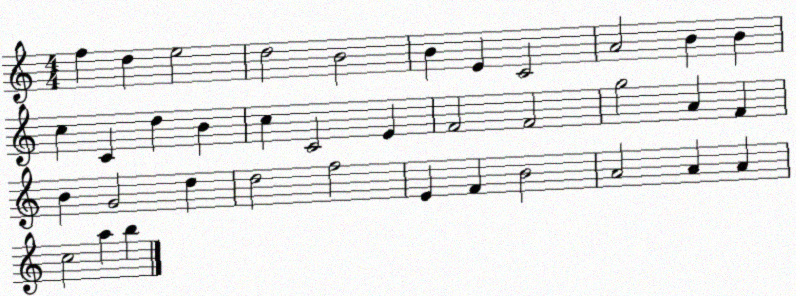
X:1
T:
M:4/4
L:1/8
K:C
f2 d2 e4 | d4 B4 | B2 E2 C4 | A4 B2 B2 |
c2 C2 d2 B2 | c2 C4 E2 | F4 F4 | g4 A2 F2 |
B2 G4 d2 | d4 f4 | E2 F2 B4 | A4 A2 A2 |
c4 a2 b2 |]